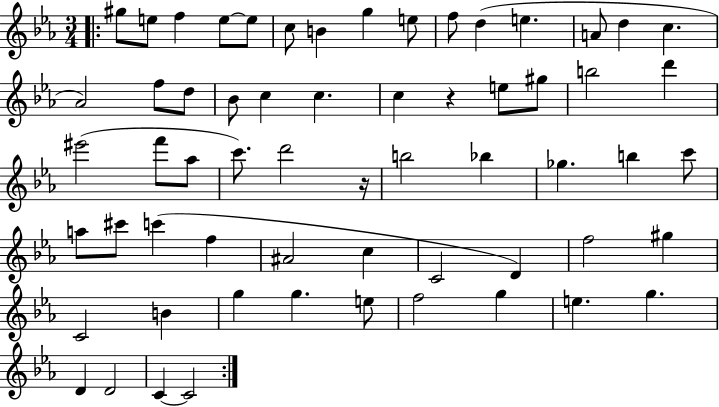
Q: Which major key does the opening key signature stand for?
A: Eb major